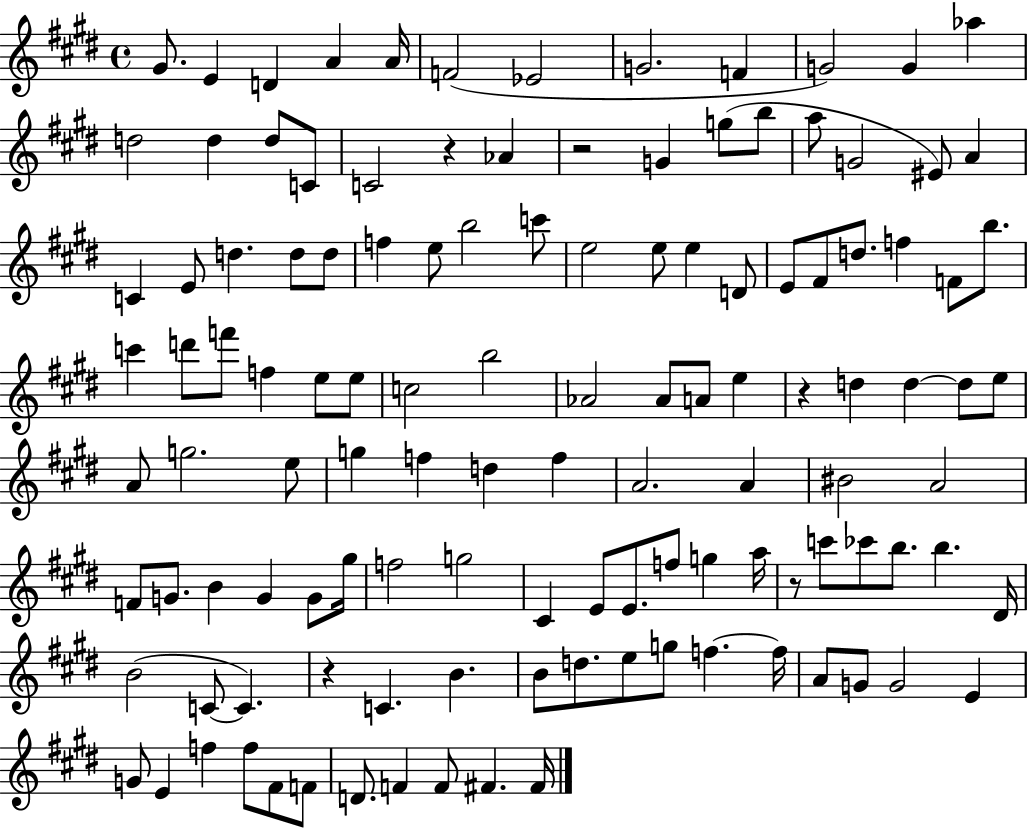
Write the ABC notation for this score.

X:1
T:
M:C
L:1/8
K:E
G3/2 E2 =D2 A2 A/2 | (=F4 _E4 | =G6 =F2 | =G4) =G2 _a2 |
=d4 =d2 =d =C | =C4 z2 _A2 | z4 =G2 (=g b | a =G4 ^E) A2 |
=C2 E =d3 =d =d | =f2 e b4 =c' | e4 e e2 =D | E F =d3/2 =f2 =F b3/2 |
=c'2 =d' =f' =f2 e e | =c4 b4 | _A4 _A =A e2 | z2 =d2 =d2- =d e |
A =g6 e | =g2 =f2 =d2 =f2 | A6 A2 | ^B4 A4 |
=F =G3/2 B2 =G2 =G ^g/2 | =f4 =g4 | C2 E E3/2 =f =g2 a/2 | z =c' _c' b3/2 b3 D/2 |
(B4 =C- =C3) | z2 =C3 B3 | B =d3/2 e =g =f3- =f/2 | A =G =G4 E2 |
=G E2 =f2 =f ^F =F | =D3/2 =F2 =F ^F3 ^F/2 |]